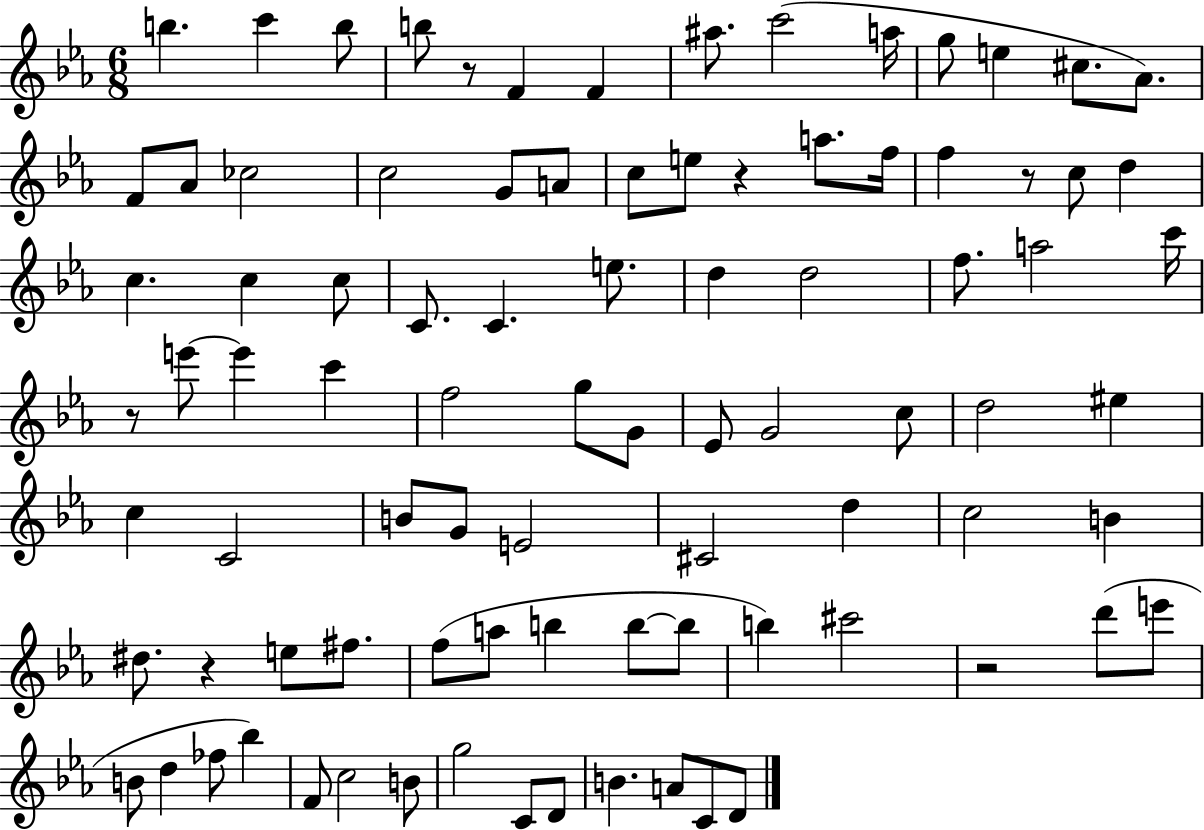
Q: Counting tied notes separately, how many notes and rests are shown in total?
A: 89